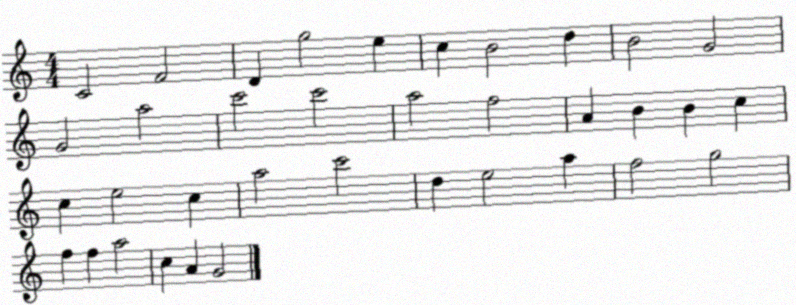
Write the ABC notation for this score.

X:1
T:
M:4/4
L:1/8
K:C
C4 F4 | D2 g4 e2 | c2 B4 d2 | B4 G4 |
G4 a4 | c'4 c'4 | a4 f4 | A2 B2 B2 c2 |
c2 e4 c2 | a4 c'4 | d2 e4 a2 | f4 g4 |
f2 f2 a4 | c2 A2 G4 |]